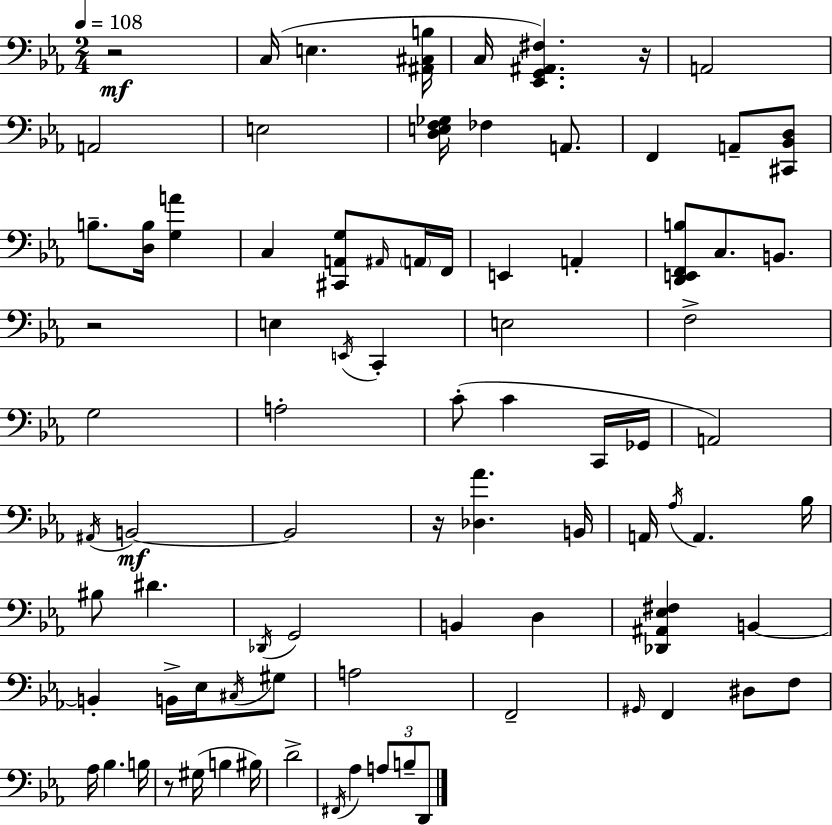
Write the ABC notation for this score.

X:1
T:
M:2/4
L:1/8
Q:1/4=108
K:Eb clef=bass
!mf!z4 | (C,/2 =E,3 [^A,,^C,=B,]/2 | C,/2 [E,,G,,^A,,^F,]3) z/2 | =A,,4 |
=A,,4 | =E,4 | [D,=E,F,_G,]/2 _F,2 =A,,3/2 | F,,2 !tenuto!=A,, [^C,,B,,D,] |
!tenuto!=B,3/2 [D,=B,]/2 [G,=A]2 | C,2 [^C,,=A,,G,] {^A,,/2} =A,,/2 F,,/2 | =E,,2 .=A,,2 | [D,,=E,,F,,=B,] C,3/2 =B,,3/2 |
z4 | =E,2 {/=E,,/2} .C,,2 | =E,4 | !accent!F,4 |
G,4 | .=A,4 | (.C C2 C,,/2 _G,,/2 | =A,,4) |
{/^A,,/2} !mf!=B,,4- | =B,,4 | z/2 [_D,A]3 =B,,/2 | =A,,/2 {/_A,/2} =A,,3 B,/2 |
^B, ^D3 | {/_D,,/2} G,,4 | =B,,2 D,2 | [_D,,^A,,E,^F,]2 =B,,2- |
.=B,,2 !accent!=B,,/2 E,/2 {/^C,/2} ^G, | =A,4 | !tenuto!F,,4 | {^G,,/2} F,,2 ^D, F, |
A,/2 B,3 =B,/2 | z (^G,/2 =B,2 ^B,/2) | !accent!D4 | {/^F,,/2} A,2 (3=A, !tenuto!=B, D,, |]